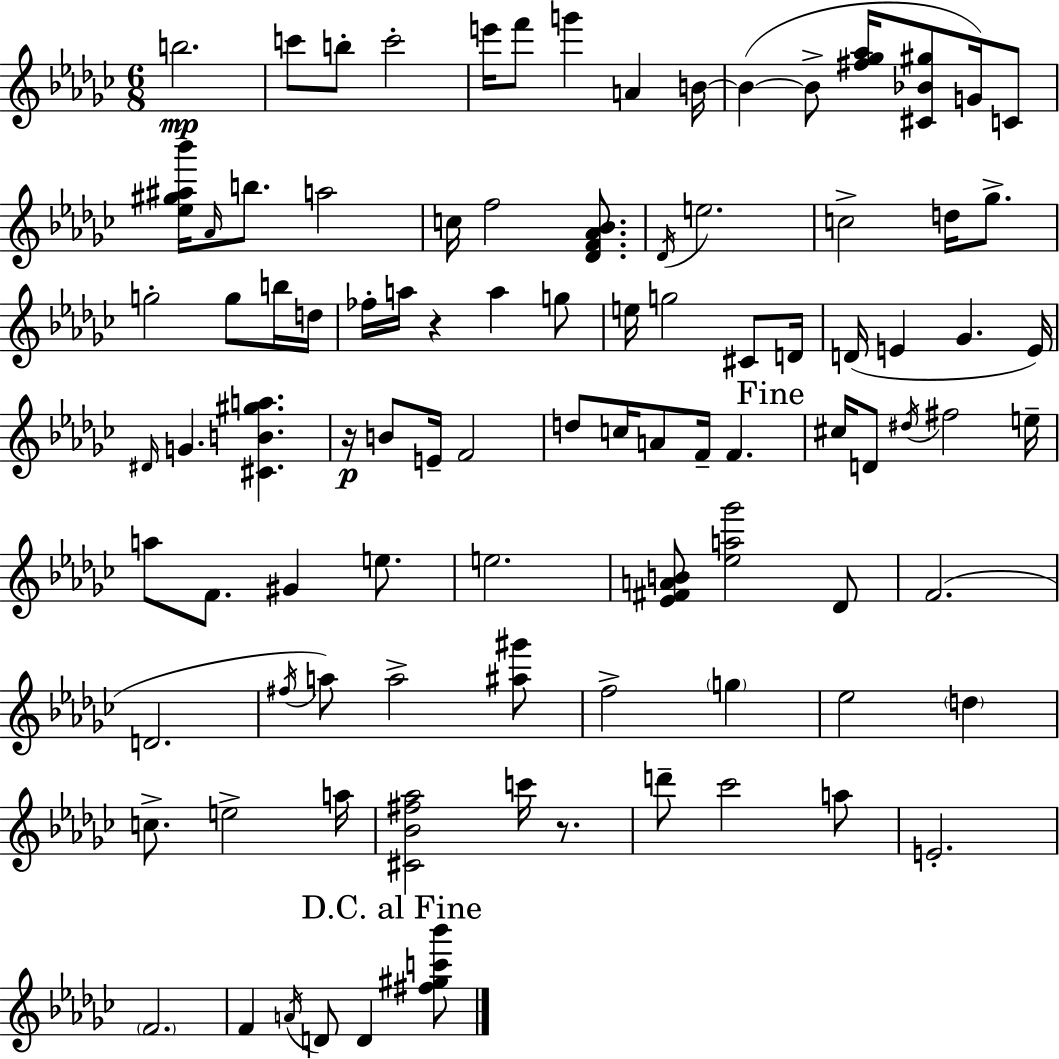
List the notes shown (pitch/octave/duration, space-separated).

B5/h. C6/e B5/e C6/h E6/s F6/e G6/q A4/q B4/s B4/q B4/e [F#5,Gb5,Ab5]/s [C#4,Bb4,G#5]/e G4/s C4/e [Eb5,G#5,A#5,Bb6]/s {Ab4/s} B5/e. A5/h C5/s F5/h [Db4,F4,Ab4,Bb4]/e. {Db4/s} E5/h. C5/h D5/s Gb5/e. G5/h G5/e B5/s D5/s Fb5/s A5/s R/q A5/q G5/e E5/s G5/h C#4/e D4/s D4/s E4/q Gb4/q. E4/s {D#4/s} G4/q. [C#4,B4,G#5,A5]/q. R/s B4/e E4/s F4/h D5/e C5/s A4/e F4/s F4/q. C#5/s D4/e {D#5/s} F#5/h E5/s A5/e F4/e. G#4/q E5/e. E5/h. [Eb4,F#4,A4,B4]/e [Eb5,A5,Gb6]/h Db4/e F4/h. D4/h. {F#5/s} A5/e A5/h [A#5,G#6]/e F5/h G5/q Eb5/h D5/q C5/e. E5/h A5/s [C#4,Bb4,F#5,Ab5]/h C6/s R/e. D6/e Cb6/h A5/e E4/h. F4/h. F4/q {A4/s} D4/e D4/q [F#5,G#5,C6,Bb6]/e